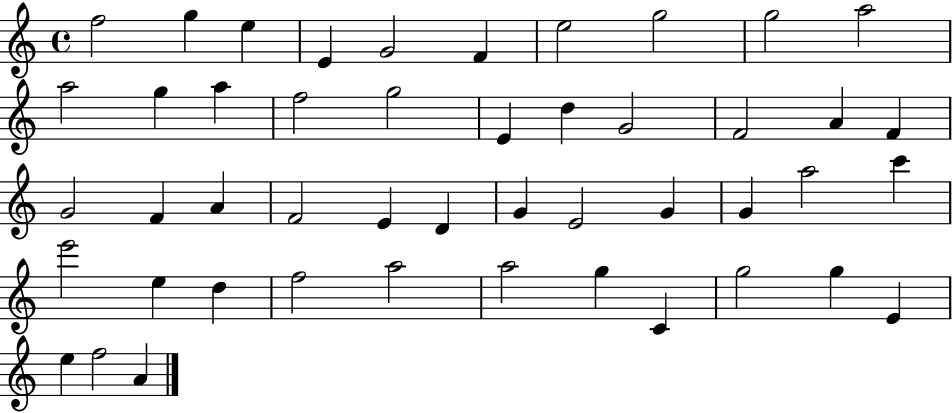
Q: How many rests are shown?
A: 0